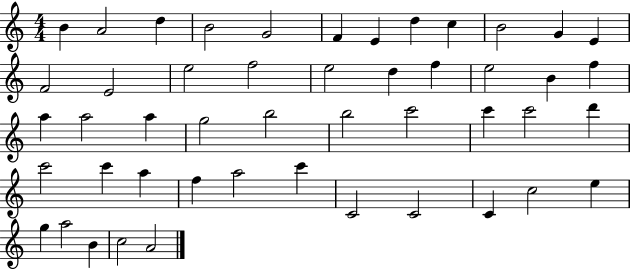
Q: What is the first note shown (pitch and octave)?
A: B4